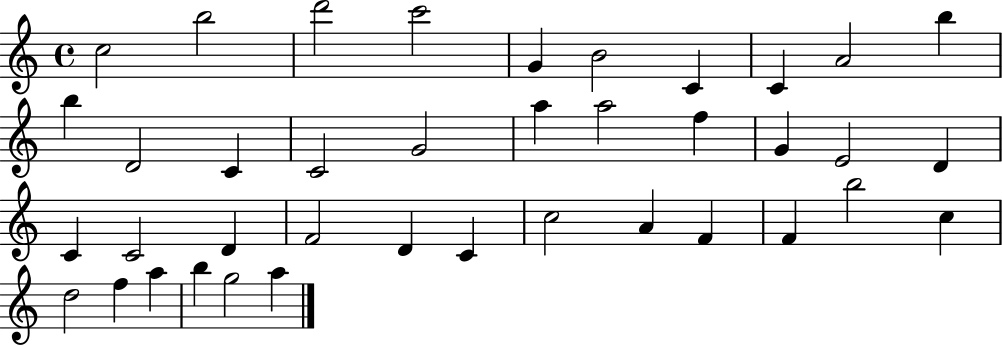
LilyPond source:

{
  \clef treble
  \time 4/4
  \defaultTimeSignature
  \key c \major
  c''2 b''2 | d'''2 c'''2 | g'4 b'2 c'4 | c'4 a'2 b''4 | \break b''4 d'2 c'4 | c'2 g'2 | a''4 a''2 f''4 | g'4 e'2 d'4 | \break c'4 c'2 d'4 | f'2 d'4 c'4 | c''2 a'4 f'4 | f'4 b''2 c''4 | \break d''2 f''4 a''4 | b''4 g''2 a''4 | \bar "|."
}